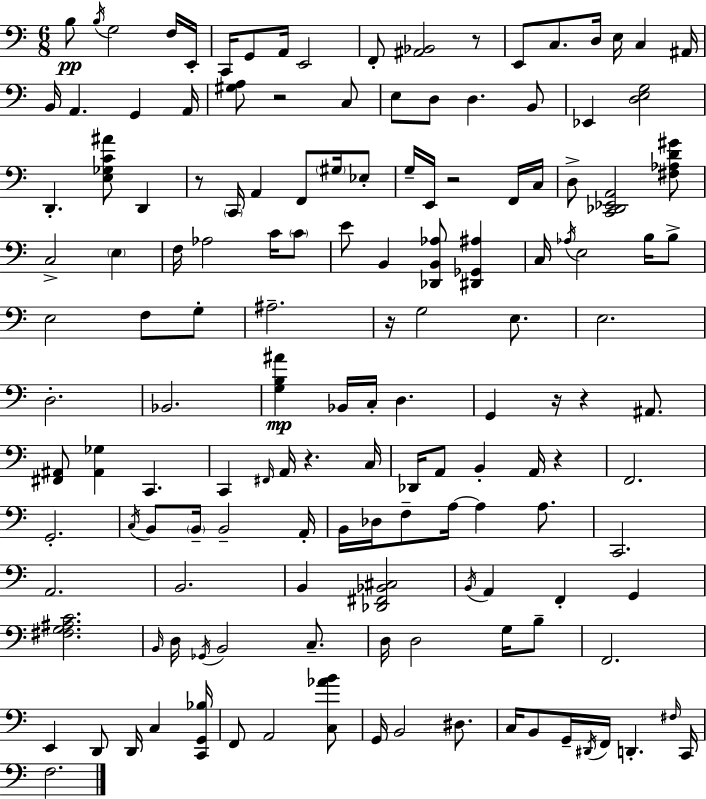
X:1
T:
M:6/8
L:1/8
K:Am clef=bass
!pp!B, {/B,/2} G,4 F,/2 .E,,/2 | C,,/2 G,, A,,/2 E,,4 | .F,, [^A,,_B,,]4 z | E,, C,3/2 D,/2 E,/2 C,2 ^A,,/2 |
B,,/2 A,,3 G,,2 A,,/2 | [^G,A,] z4 C, | E, D, D,3 B,, | _E,,2 [D,=E,G,]4 |
.D,,3 [E,_G,C^A] D,,2 | z C,,/2 A,,2 F,, ^G,/2 ._E, | !tenuto!G,/2 E,,/2 z4 F,,/2 C,/2 | !accent!D, [C,,_D,,_E,,A,,]4 [^F,_A,=D^G] |
!accent!C,4 E,2 | F,/2 _A,4 C/2 C | E B,,2 [_D,,B,,_A,] [^D,,_G,,^A,]2 | C,/2 {/_A,/2} E,4 B,/2 !accent!B, |
E,4 F, .G, | !tenuto!^A,6 | z/2 G,4 E,3/2 | E,6 |
.D,6 | _B,,6 | !mp![G,B,^A]2 _B,,/2 .C,/2 D,3 | G,,2 z/2 z2 ^A,,3/2 |
[^F,,^A,,] [^A,,_G,]2 C,,3 | C,,2 {^F,,/2} A,,/2 z3 C,/2 | _D,,/2 A,, .B,,2 A,,/2 z2 | F,,6 |
.G,,6 | {/C,/2} B,, !tenuto!B,,/2 !tenuto!B,,4 .A,,/2 | B,,/2 _D,/2 !tenuto!F, A,/2- A,2 A,3/2 | C,,6 |
A,,6 | B,,6 | B,,2 [_D,,^F,,_B,,^C,]4 | {/B,,/2} A,,2 .F,,2 G,,2 |
[^F,G,^A,C]6 | {B,,/2} D,/2 {/_G,,/2} B,,4 !tenuto!C,3/2 | D,/2 D,4 G,/2 !tenuto!B, | F,,6 |
E,,2 D,, D,,/2 C,2 [C,,G,,_B,]/2 | F,, A,,4 [C,_AB] | G,,/2 B,,4 ^D,3/2 | C,/2 B,, !tenuto!G,,/2 {/^D,,/2} F,,/2 .=D,,3 {^F,/2} C,,/2 |
F,6 |]